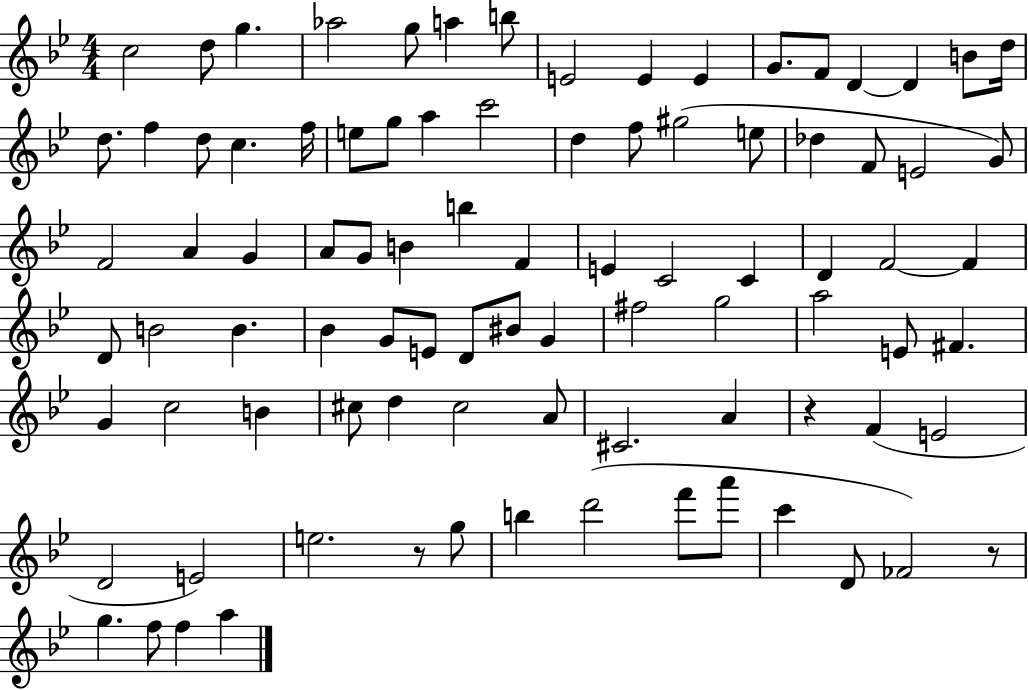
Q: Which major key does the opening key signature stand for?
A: Bb major